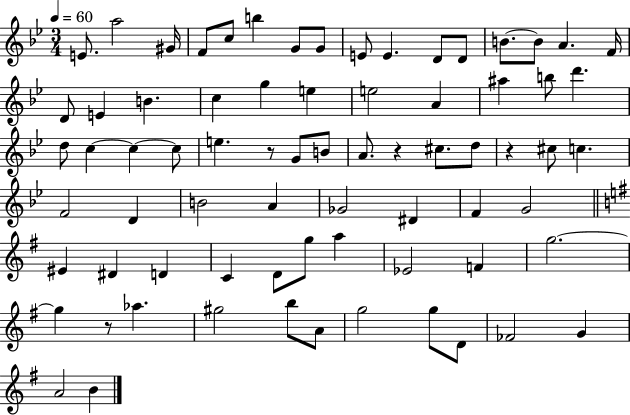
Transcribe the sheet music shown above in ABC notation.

X:1
T:
M:3/4
L:1/8
Q:1/4=60
K:Bb
=E3/2 a4 ^G/2 | F c =b2 G G | =E =E3 D D | =B3/2- =B A3 F/2 |
D =E2 =B3 | c2 g2 =e2 | =e4 A2 | ^a2 =b d'3 |
d c2- c2- c | =e3 z G =B | A3/2 z2 ^c3/2 d | z2 ^c =c3 |
F4 D2 | =B4 A2 | _G4 ^D2 | F2 G4 ||
K:G
^E2 ^D2 =D2 | C2 D g a2 | _E4 =F2 | g6- |
g2 z _a3 | ^g4 b A | g4 g D | _F4 G2 |
A4 B2 |]